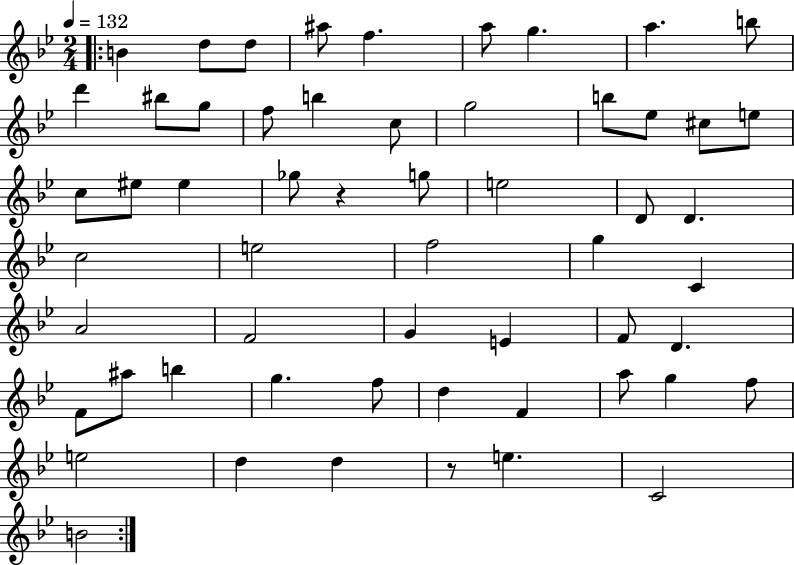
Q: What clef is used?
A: treble